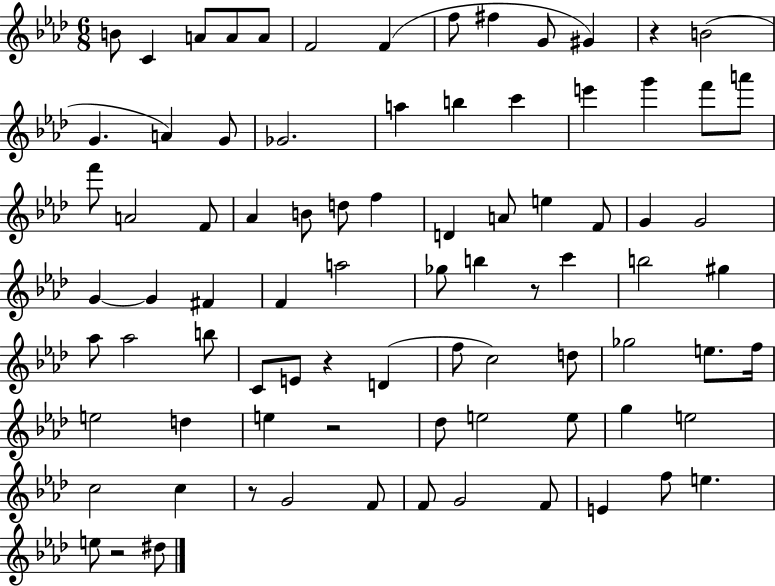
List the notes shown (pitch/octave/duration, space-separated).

B4/e C4/q A4/e A4/e A4/e F4/h F4/q F5/e F#5/q G4/e G#4/q R/q B4/h G4/q. A4/q G4/e Gb4/h. A5/q B5/q C6/q E6/q G6/q F6/e A6/e F6/e A4/h F4/e Ab4/q B4/e D5/e F5/q D4/q A4/e E5/q F4/e G4/q G4/h G4/q G4/q F#4/q F4/q A5/h Gb5/e B5/q R/e C6/q B5/h G#5/q Ab5/e Ab5/h B5/e C4/e E4/e R/q D4/q F5/e C5/h D5/e Gb5/h E5/e. F5/s E5/h D5/q E5/q R/h Db5/e E5/h E5/e G5/q E5/h C5/h C5/q R/e G4/h F4/e F4/e G4/h F4/e E4/q F5/e E5/q. E5/e R/h D#5/e